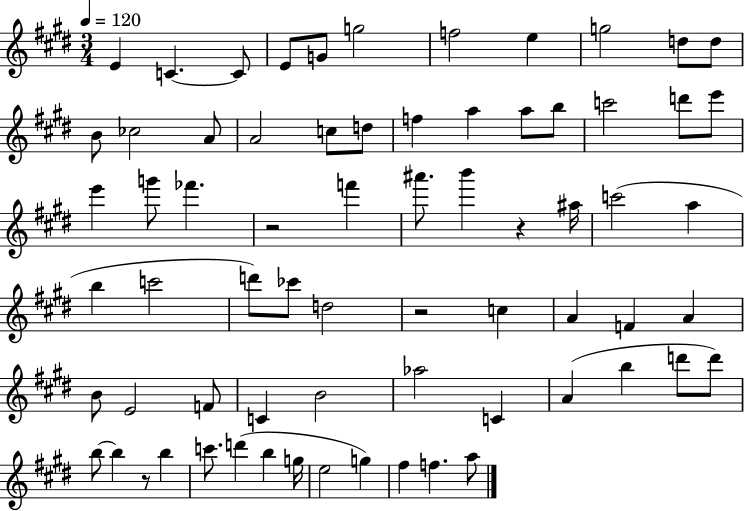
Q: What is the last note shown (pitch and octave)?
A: A5